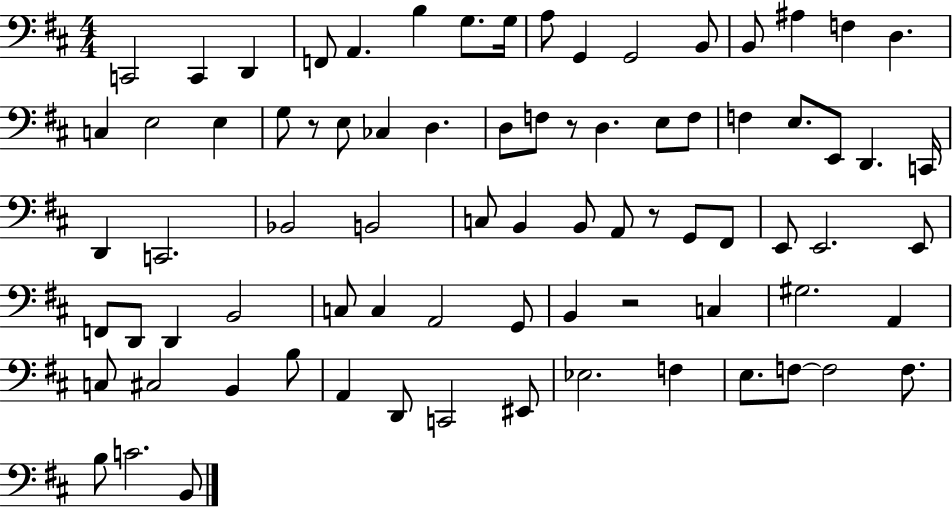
C2/h C2/q D2/q F2/e A2/q. B3/q G3/e. G3/s A3/e G2/q G2/h B2/e B2/e A#3/q F3/q D3/q. C3/q E3/h E3/q G3/e R/e E3/e Cb3/q D3/q. D3/e F3/e R/e D3/q. E3/e F3/e F3/q E3/e. E2/e D2/q. C2/s D2/q C2/h. Bb2/h B2/h C3/e B2/q B2/e A2/e R/e G2/e F#2/e E2/e E2/h. E2/e F2/e D2/e D2/q B2/h C3/e C3/q A2/h G2/e B2/q R/h C3/q G#3/h. A2/q C3/e C#3/h B2/q B3/e A2/q D2/e C2/h E#2/e Eb3/h. F3/q E3/e. F3/e F3/h F3/e. B3/e C4/h. B2/e